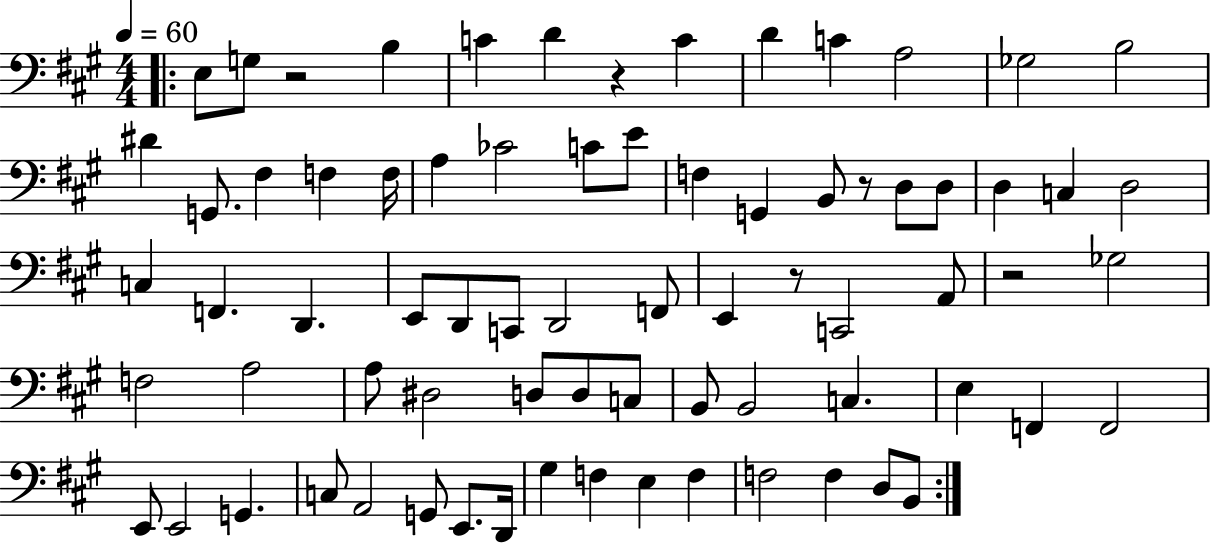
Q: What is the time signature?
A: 4/4